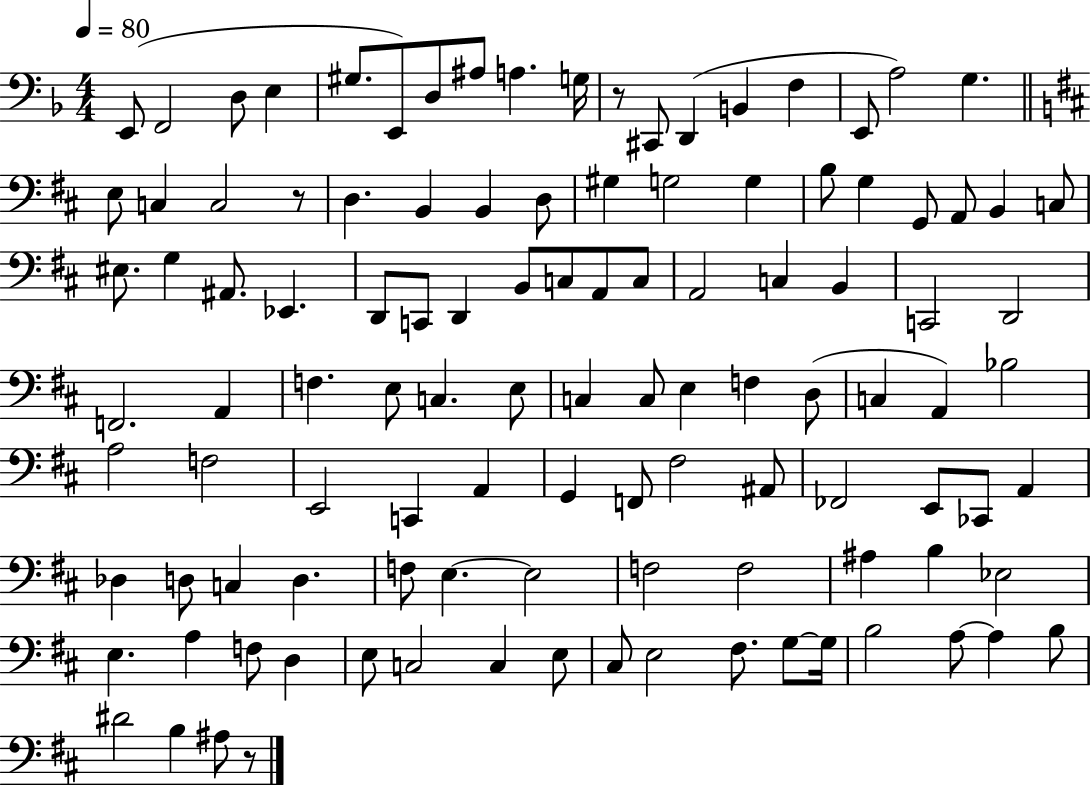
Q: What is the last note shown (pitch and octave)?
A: A#3